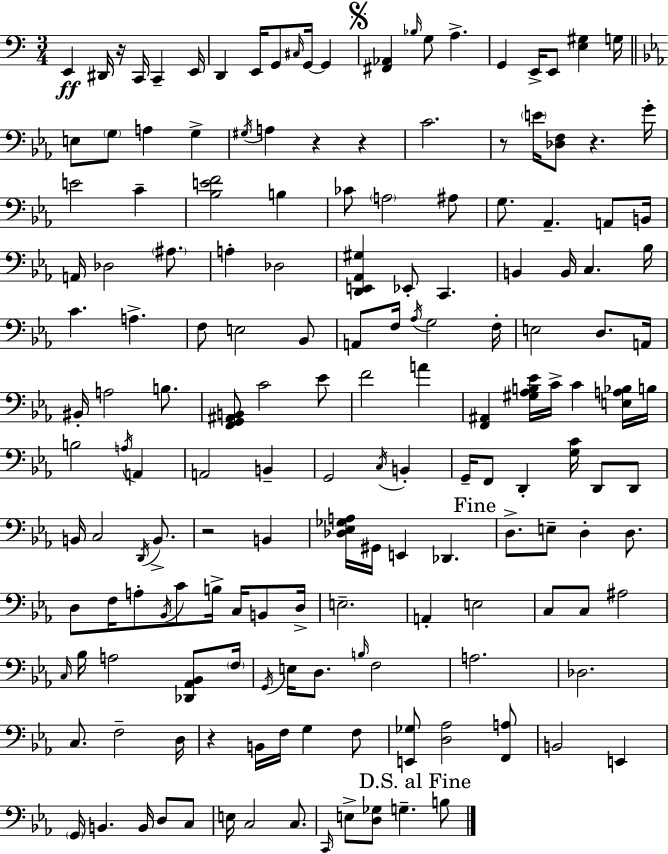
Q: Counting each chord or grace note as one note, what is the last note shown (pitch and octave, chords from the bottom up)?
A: B3